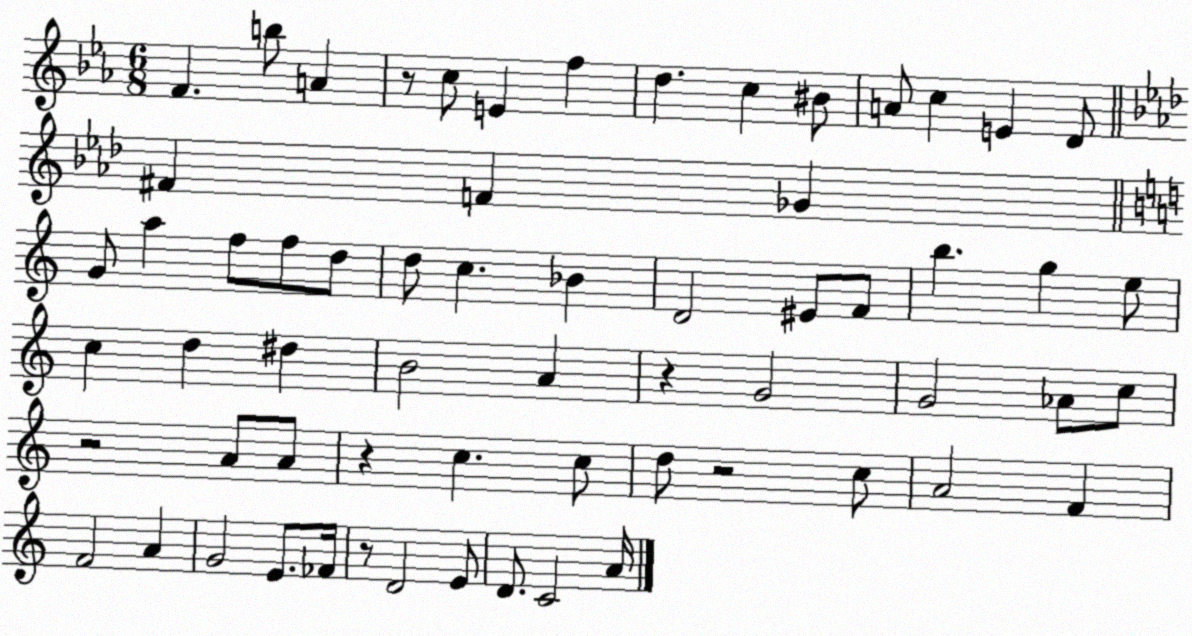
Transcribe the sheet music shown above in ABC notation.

X:1
T:
M:6/8
L:1/8
K:Eb
F3 =b =A2 | z c =E2 f2 | d3 c2 ^B | =A c2 =E2 D ||
K:Ab
^F2 =F2 _G2 ||
K:C
G a2 f f d | d c3 _B2 | D4 ^E F | b3 g2 e |
c2 d2 ^d2 | B4 A2 | z2 G4 | G4 _A c |
z4 A A | z2 c3 c | d z4 c | A4 F2 |
F4 A2 | G4 E3/2 _F/2 | z D4 E | D3/2 C4 A/2 |]